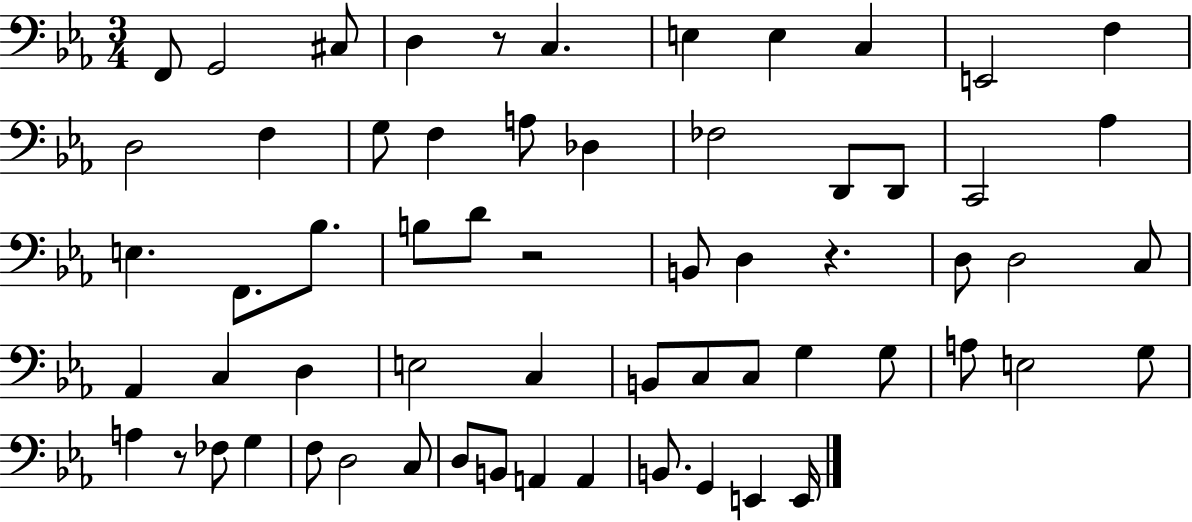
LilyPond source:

{
  \clef bass
  \numericTimeSignature
  \time 3/4
  \key ees \major
  f,8 g,2 cis8 | d4 r8 c4. | e4 e4 c4 | e,2 f4 | \break d2 f4 | g8 f4 a8 des4 | fes2 d,8 d,8 | c,2 aes4 | \break e4. f,8. bes8. | b8 d'8 r2 | b,8 d4 r4. | d8 d2 c8 | \break aes,4 c4 d4 | e2 c4 | b,8 c8 c8 g4 g8 | a8 e2 g8 | \break a4 r8 fes8 g4 | f8 d2 c8 | d8 b,8 a,4 a,4 | b,8. g,4 e,4 e,16 | \break \bar "|."
}